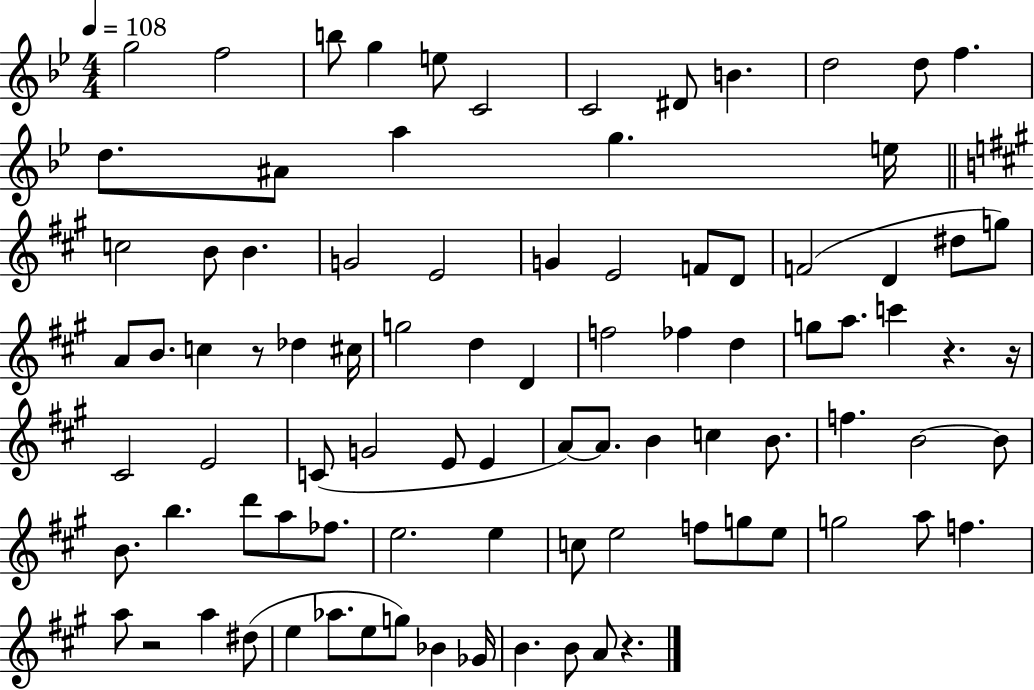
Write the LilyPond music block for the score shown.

{
  \clef treble
  \numericTimeSignature
  \time 4/4
  \key bes \major
  \tempo 4 = 108
  g''2 f''2 | b''8 g''4 e''8 c'2 | c'2 dis'8 b'4. | d''2 d''8 f''4. | \break d''8. ais'8 a''4 g''4. e''16 | \bar "||" \break \key a \major c''2 b'8 b'4. | g'2 e'2 | g'4 e'2 f'8 d'8 | f'2( d'4 dis''8 g''8) | \break a'8 b'8. c''4 r8 des''4 cis''16 | g''2 d''4 d'4 | f''2 fes''4 d''4 | g''8 a''8. c'''4 r4. r16 | \break cis'2 e'2 | c'8( g'2 e'8 e'4 | a'8~) a'8. b'4 c''4 b'8. | f''4. b'2~ b'8 | \break b'8. b''4. d'''8 a''8 fes''8. | e''2. e''4 | c''8 e''2 f''8 g''8 e''8 | g''2 a''8 f''4. | \break a''8 r2 a''4 dis''8( | e''4 aes''8. e''8 g''8) bes'4 ges'16 | b'4. b'8 a'8 r4. | \bar "|."
}